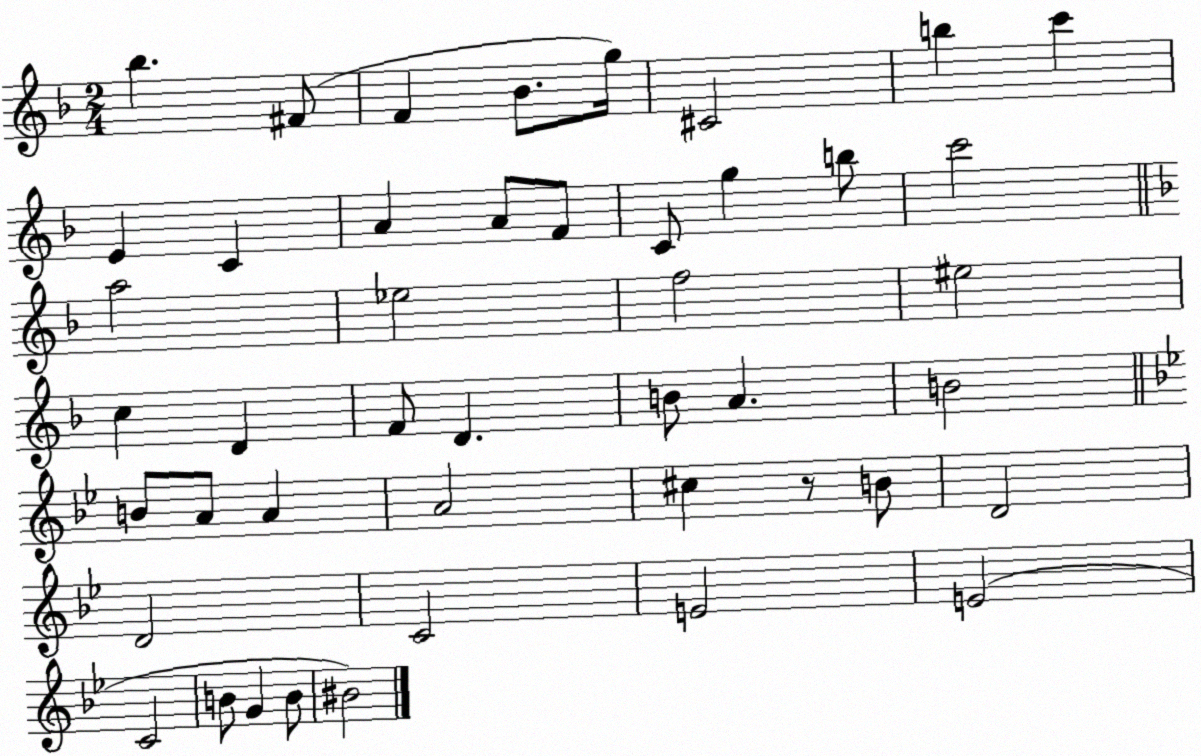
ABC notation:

X:1
T:
M:2/4
L:1/8
K:F
b3 (^F | F2 B3/2 g/2) | ^C4 | =b2 c'2 |
E2 C2 | A2 A F | C g2 =b | c'4 ||
K:Dm
a4 | _e4 | f4 | ^e4 |
c2 D2 | F D3 | =B A3 | =B4 ||
K:Bb
=B A A2 | A4 | ^c2 z =B | D4 |
D4 | C4 | =E4 | (=E4 |
C4 | =B G2 =B | ^B4) |]